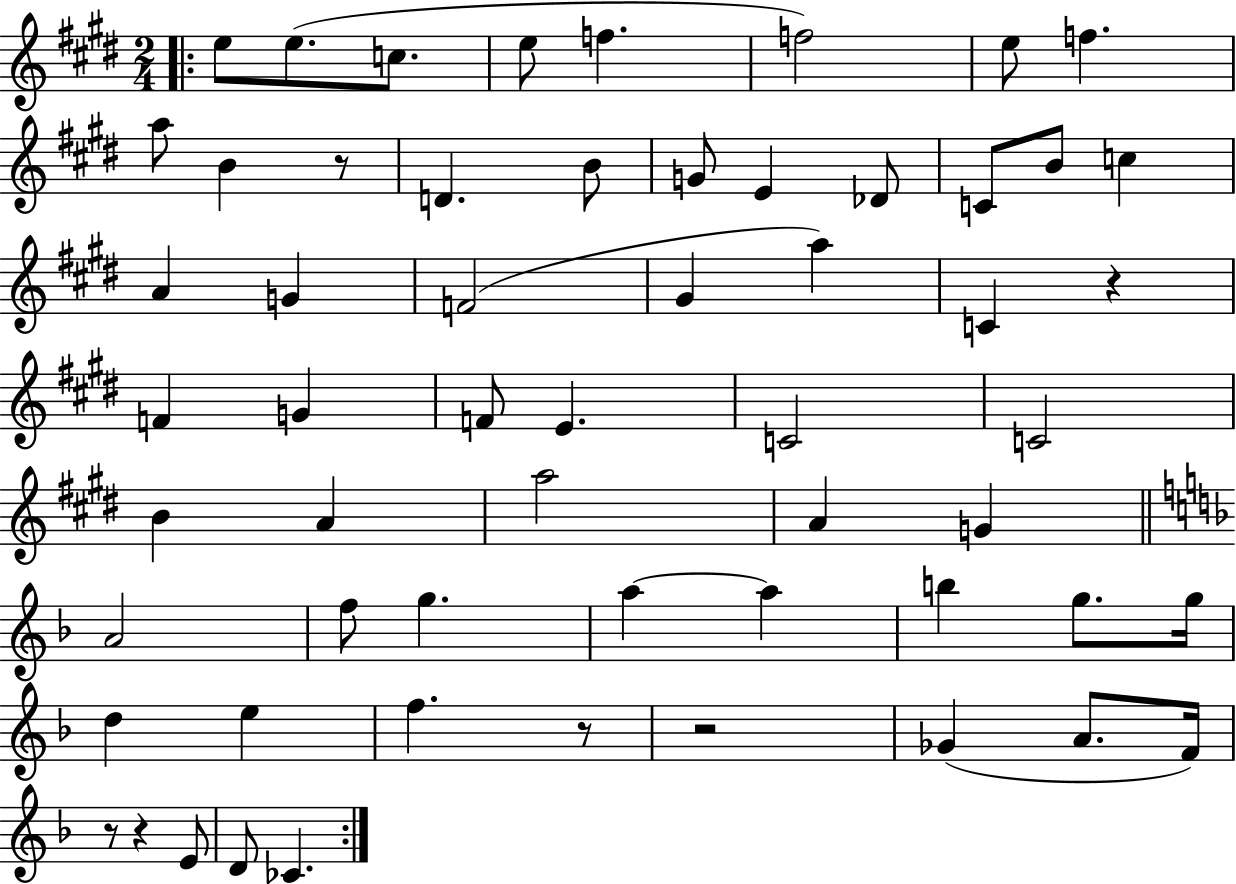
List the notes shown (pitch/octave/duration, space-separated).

E5/e E5/e. C5/e. E5/e F5/q. F5/h E5/e F5/q. A5/e B4/q R/e D4/q. B4/e G4/e E4/q Db4/e C4/e B4/e C5/q A4/q G4/q F4/h G#4/q A5/q C4/q R/q F4/q G4/q F4/e E4/q. C4/h C4/h B4/q A4/q A5/h A4/q G4/q A4/h F5/e G5/q. A5/q A5/q B5/q G5/e. G5/s D5/q E5/q F5/q. R/e R/h Gb4/q A4/e. F4/s R/e R/q E4/e D4/e Cb4/q.